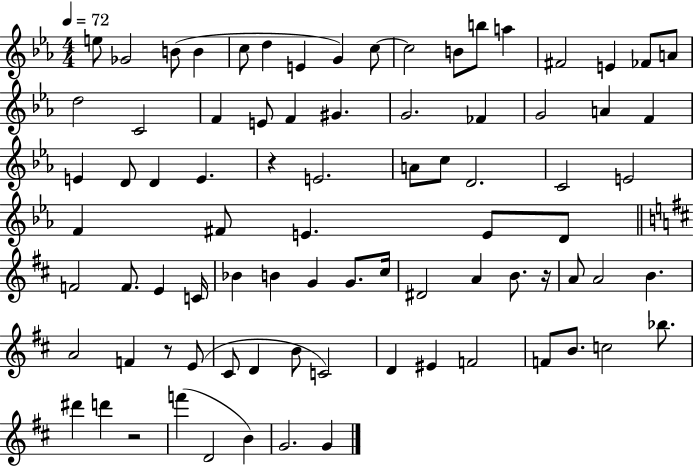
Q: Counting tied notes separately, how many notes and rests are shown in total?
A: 83